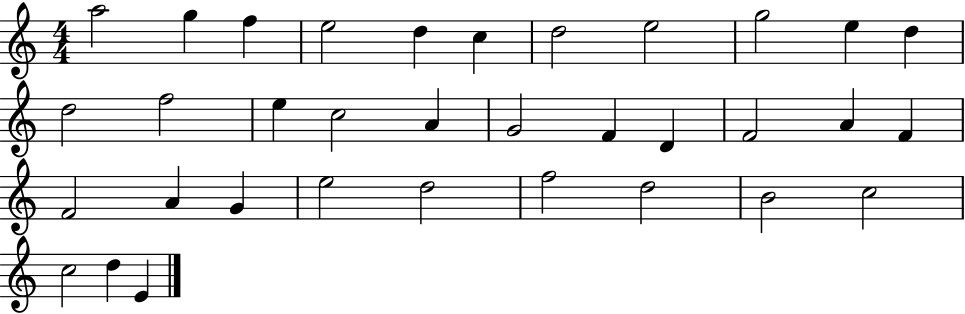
X:1
T:
M:4/4
L:1/8
K:C
a4 g2 f2 | e4 d2 c2 | d4 e4 | g4 e2 d2 |
d4 f4 | e2 c4 A2 | G4 F2 D2 | F4 A2 F2 |
F4 A2 G2 | e4 d4 | f4 d4 | B4 c4 |
c4 d2 E2 |]